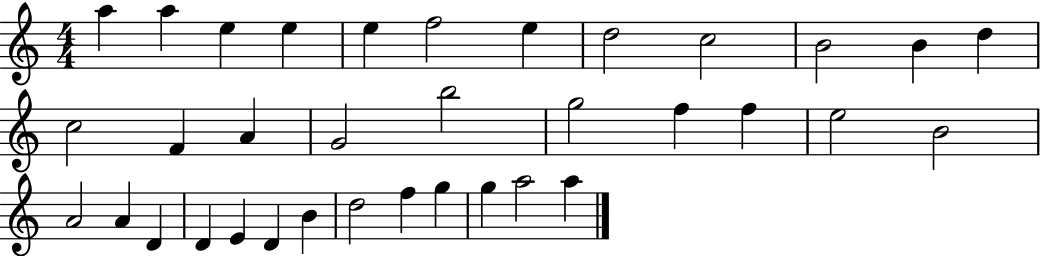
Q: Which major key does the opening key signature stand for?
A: C major